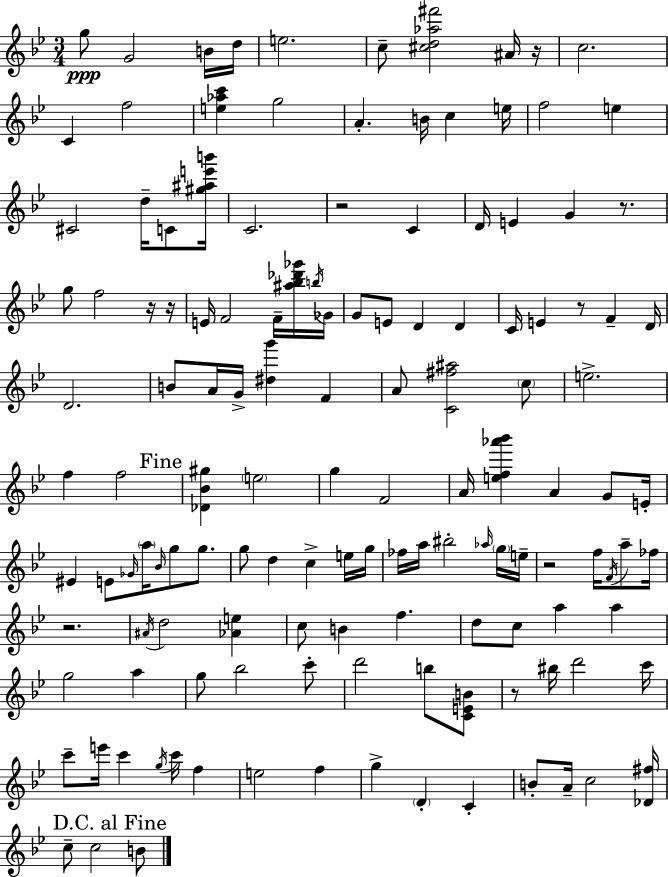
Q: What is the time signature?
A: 3/4